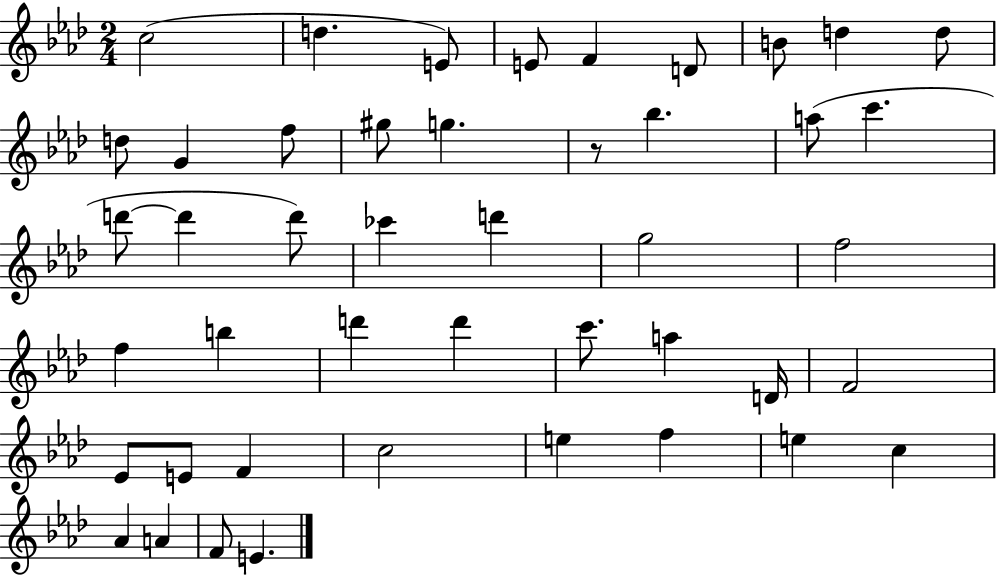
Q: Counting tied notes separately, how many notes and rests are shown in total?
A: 45